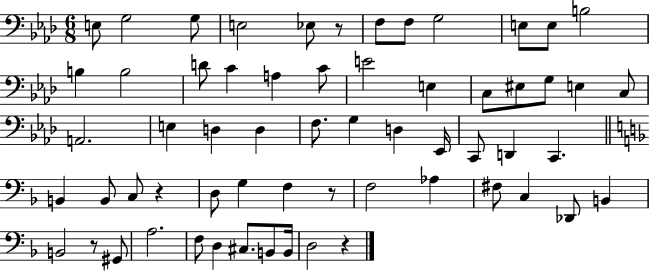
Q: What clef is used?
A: bass